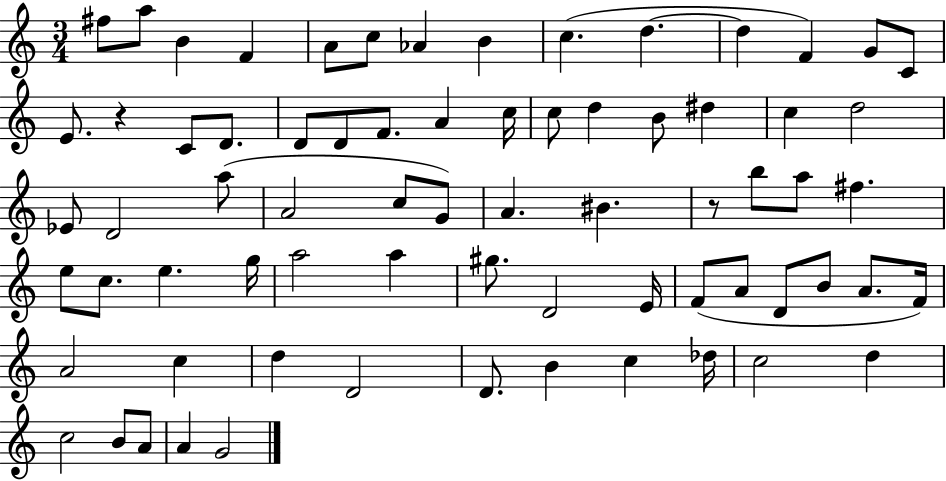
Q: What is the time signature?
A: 3/4